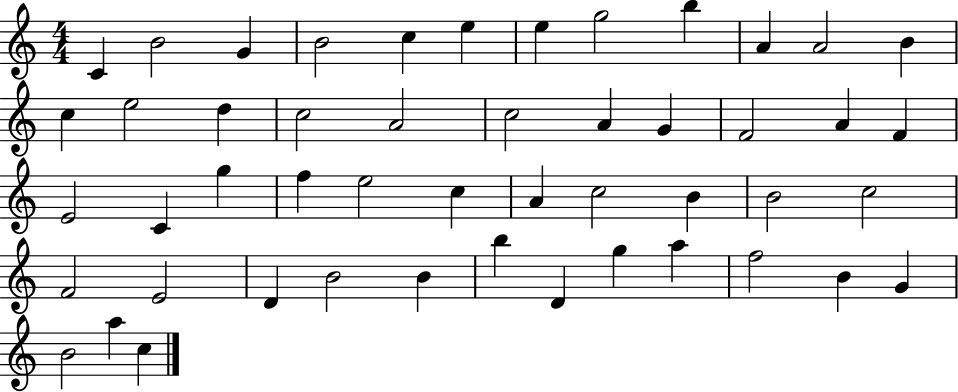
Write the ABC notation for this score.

X:1
T:
M:4/4
L:1/8
K:C
C2 B4 G2 | B4 c2 e2 | e2 g4 b2 | A2 A4 B2 |
c2 e4 d2 | c4 A4 | c4 A2 G2 | F4 A2 F2 |
E4 C2 g2 | f2 e4 c2 | A2 c4 B2 | B4 c4 |
F4 E4 | D2 B4 B2 | b2 D2 g2 a2 | f4 B2 G2 |
B4 a2 c2 |]